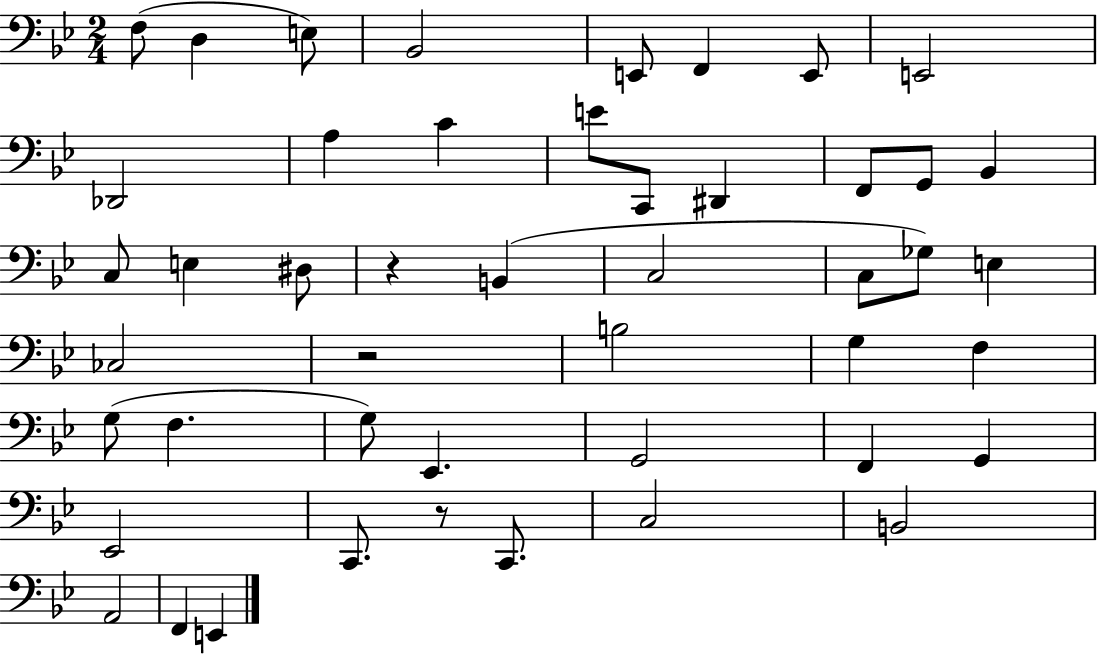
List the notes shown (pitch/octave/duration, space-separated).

F3/e D3/q E3/e Bb2/h E2/e F2/q E2/e E2/h Db2/h A3/q C4/q E4/e C2/e D#2/q F2/e G2/e Bb2/q C3/e E3/q D#3/e R/q B2/q C3/h C3/e Gb3/e E3/q Cb3/h R/h B3/h G3/q F3/q G3/e F3/q. G3/e Eb2/q. G2/h F2/q G2/q Eb2/h C2/e. R/e C2/e. C3/h B2/h A2/h F2/q E2/q